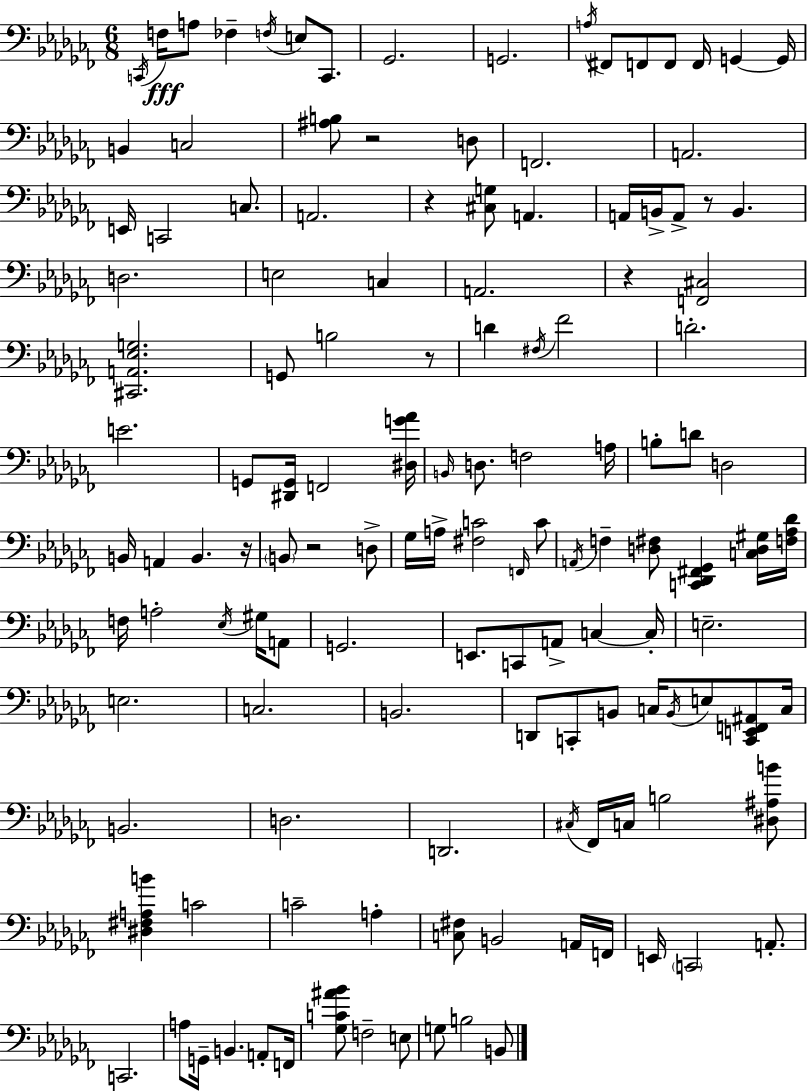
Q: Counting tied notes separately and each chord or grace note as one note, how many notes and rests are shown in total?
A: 133